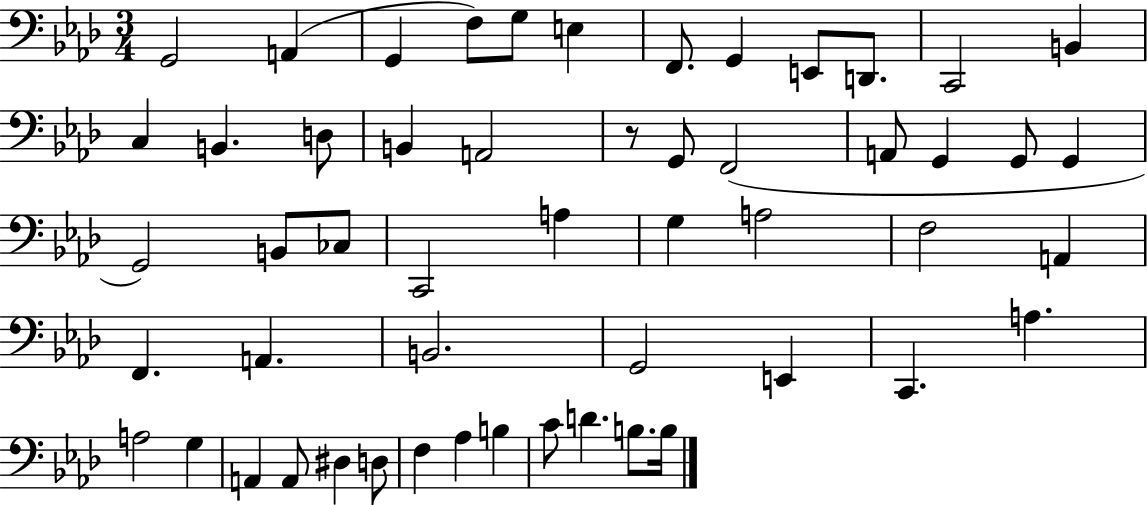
G2/h A2/q G2/q F3/e G3/e E3/q F2/e. G2/q E2/e D2/e. C2/h B2/q C3/q B2/q. D3/e B2/q A2/h R/e G2/e F2/h A2/e G2/q G2/e G2/q G2/h B2/e Cb3/e C2/h A3/q G3/q A3/h F3/h A2/q F2/q. A2/q. B2/h. G2/h E2/q C2/q. A3/q. A3/h G3/q A2/q A2/e D#3/q D3/e F3/q Ab3/q B3/q C4/e D4/q. B3/e. B3/s